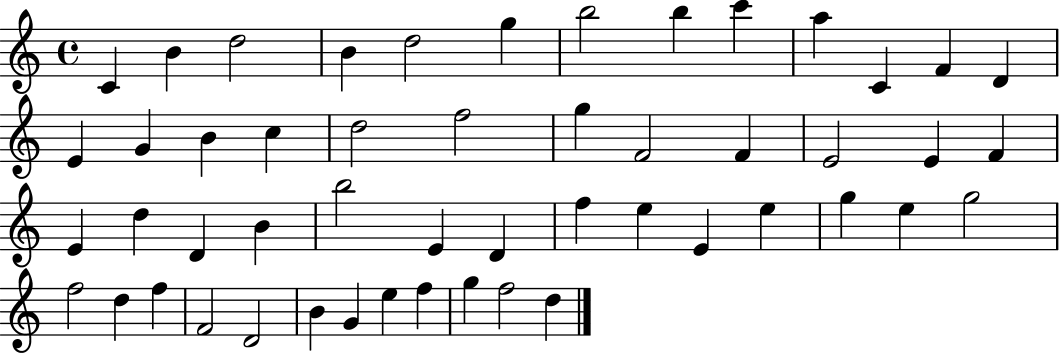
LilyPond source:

{
  \clef treble
  \time 4/4
  \defaultTimeSignature
  \key c \major
  c'4 b'4 d''2 | b'4 d''2 g''4 | b''2 b''4 c'''4 | a''4 c'4 f'4 d'4 | \break e'4 g'4 b'4 c''4 | d''2 f''2 | g''4 f'2 f'4 | e'2 e'4 f'4 | \break e'4 d''4 d'4 b'4 | b''2 e'4 d'4 | f''4 e''4 e'4 e''4 | g''4 e''4 g''2 | \break f''2 d''4 f''4 | f'2 d'2 | b'4 g'4 e''4 f''4 | g''4 f''2 d''4 | \break \bar "|."
}